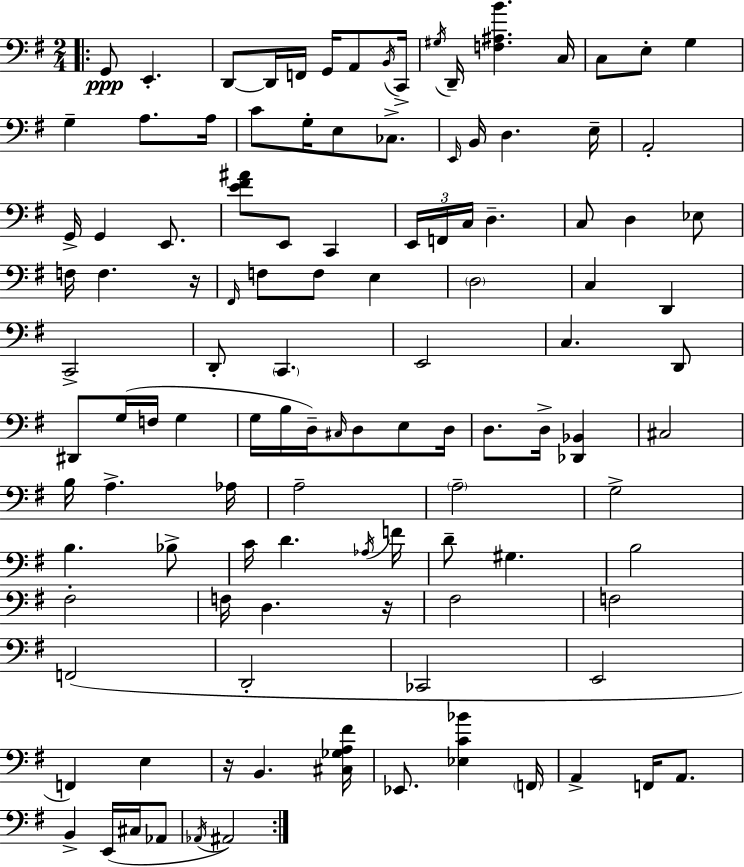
G2/e E2/q. D2/e D2/s F2/s G2/s A2/e {B2/s} C2/s {G#3/s} D2/s [F3,A#3,B4]/q. C3/s C3/e E3/e G3/q G3/q A3/e. A3/s C4/e G3/s E3/e Cb3/e. {E2/s} B2/s D3/q. E3/s A2/h G2/s G2/q E2/e. [E4,F#4,A#4]/e E2/e C2/q 3(E2/s F2/s C3/s) D3/q. C3/e D3/q Eb3/e F3/s F3/q. R/s {F#2/s} F3/e F3/e E3/q D3/h C3/q D2/q C2/h D2/e C2/q. E2/h C3/q. D2/e D#2/e G3/s F3/s G3/q G3/s B3/s D3/s {C#3/s} D3/e E3/e D3/s D3/e. D3/s [Db2,Bb2]/q C#3/h B3/s A3/q. Ab3/s A3/h A3/h G3/h B3/q. Bb3/e C4/s D4/q. {Ab3/s} F4/s D4/e G#3/q. B3/h F#3/h F3/s D3/q. R/s F#3/h F3/h F2/h D2/h Cb2/h E2/h F2/q E3/q R/s B2/q. [C#3,Gb3,A3,F#4]/s Eb2/e. [Eb3,C4,Bb4]/q F2/s A2/q F2/s A2/e. B2/q E2/s C#3/s Ab2/e {Ab2/s} A#2/h